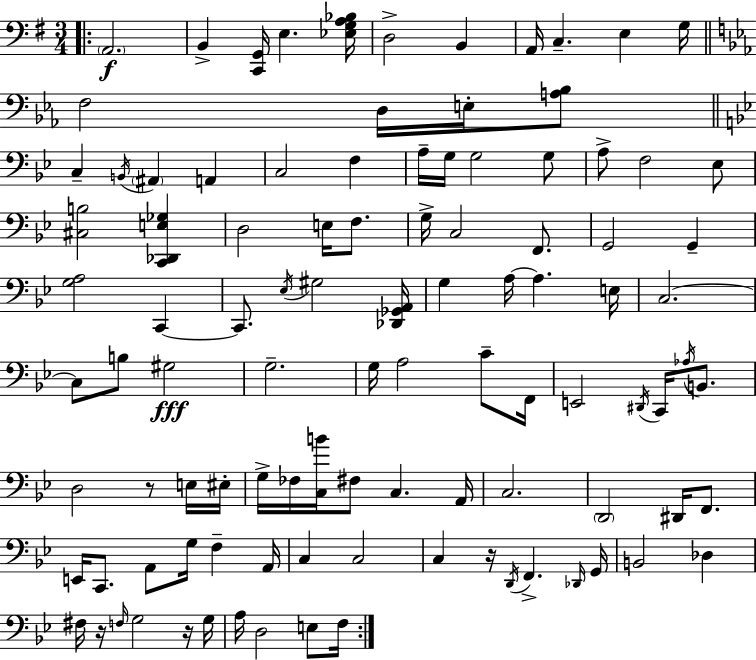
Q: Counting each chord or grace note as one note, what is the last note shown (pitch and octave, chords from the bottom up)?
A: F3